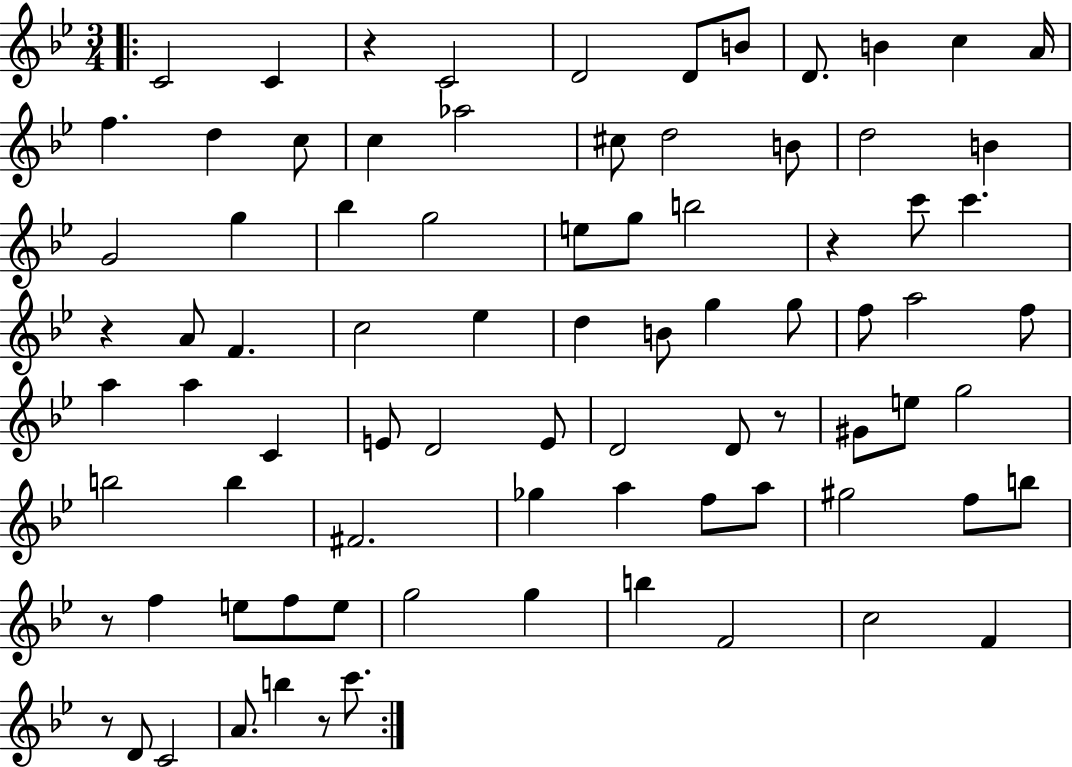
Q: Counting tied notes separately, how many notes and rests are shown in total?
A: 83